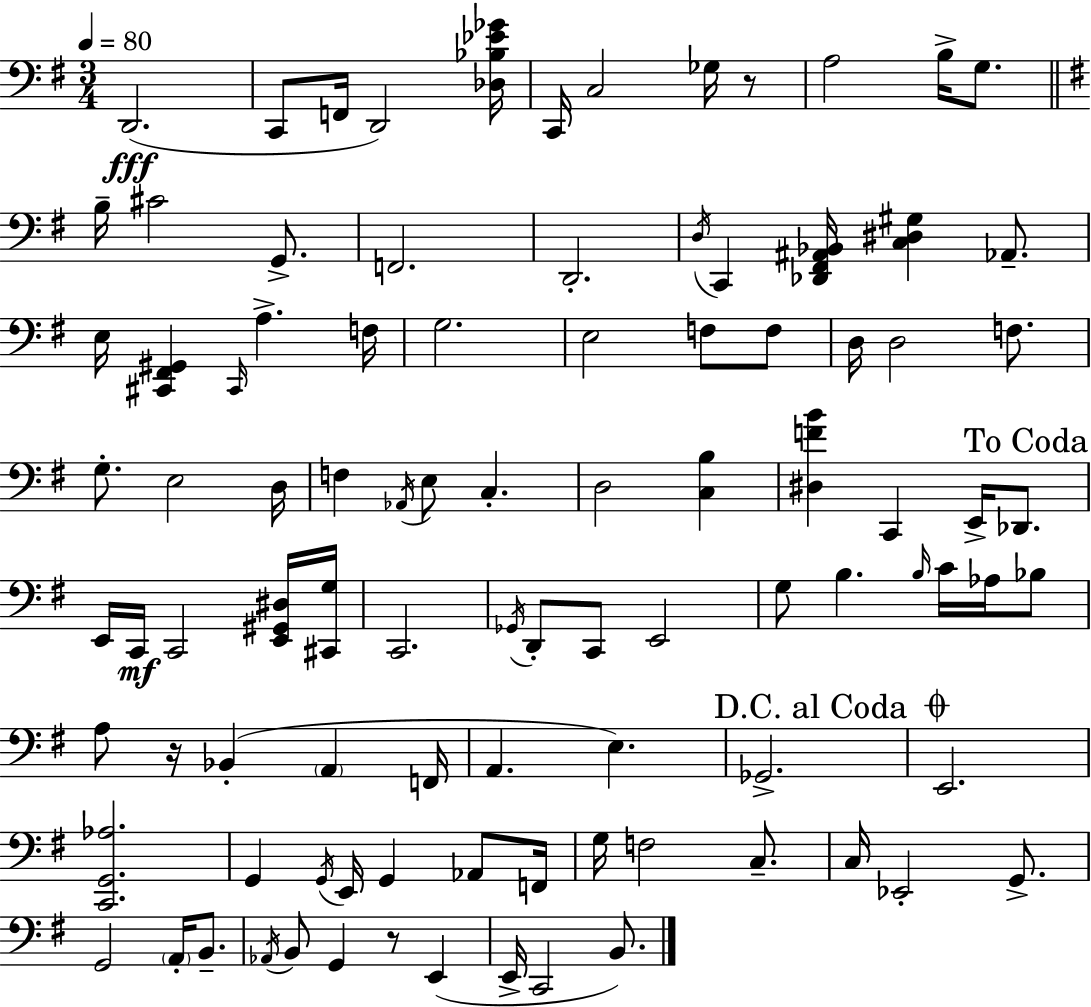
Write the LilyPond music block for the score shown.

{
  \clef bass
  \numericTimeSignature
  \time 3/4
  \key g \major
  \tempo 4 = 80
  d,2.(\fff | c,8 f,16 d,2) <des bes ees' ges'>16 | c,16 c2 ges16 r8 | a2 b16-> g8. | \break \bar "||" \break \key g \major b16-- cis'2 g,8.-> | f,2. | d,2.-. | \acciaccatura { d16 } c,4 <des, fis, ais, bes,>16 <c dis gis>4 aes,8.-- | \break e16 <cis, fis, gis,>4 \grace { cis,16 } a4.-> f16 | g2. | e2 f8 f8 | d16 d2 f8. | \break g8.-. e2 d16 | f4 \acciaccatura { aes,16 } e8 c4.-. | d2 <c b>4 | <dis f' b'>4 c,4 e,16-> des,8. | \break \once \override Score.RehearsalMark.break-visibility = #begin-of-line-invisible \once \override Score.RehearsalMark.self-alignment-X = #RIGHT \mark "To Coda" e,16 c,16\mf c,2 <e, gis, dis>16 <cis, g>16 | c,2. | \acciaccatura { ges,16 } d,8-. c,8 e,2 | g8 b4. \grace { b16 } c'16 aes16 bes8 | \break a8 r16 bes,4-.( \parenthesize a,4 f,16 | a,4. e4.) | ges,2.-> | \once \override Score.RehearsalMark.break-visibility = #begin-of-line-invisible \once \override Score.RehearsalMark.self-alignment-X = #RIGHT \mark "D.C. al Coda" <>^\markup { \musicglyph "scripts.coda" } e,2. | \break <c, g, aes>2. | g,4 \acciaccatura { g,16 } e,16 g,4 aes,8 f,16 | g16 f2 c8.-- | c16 ees,2-. g,8.-> | \break g,2 \parenthesize a,16-. b,8.-- | \acciaccatura { aes,16 } b,8 g,4 r8 e,4( | e,16-> c,2 b,8.) | \bar "|."
}